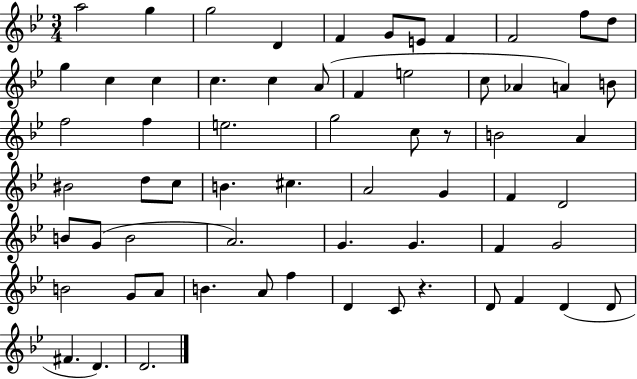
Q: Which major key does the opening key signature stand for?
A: Bb major